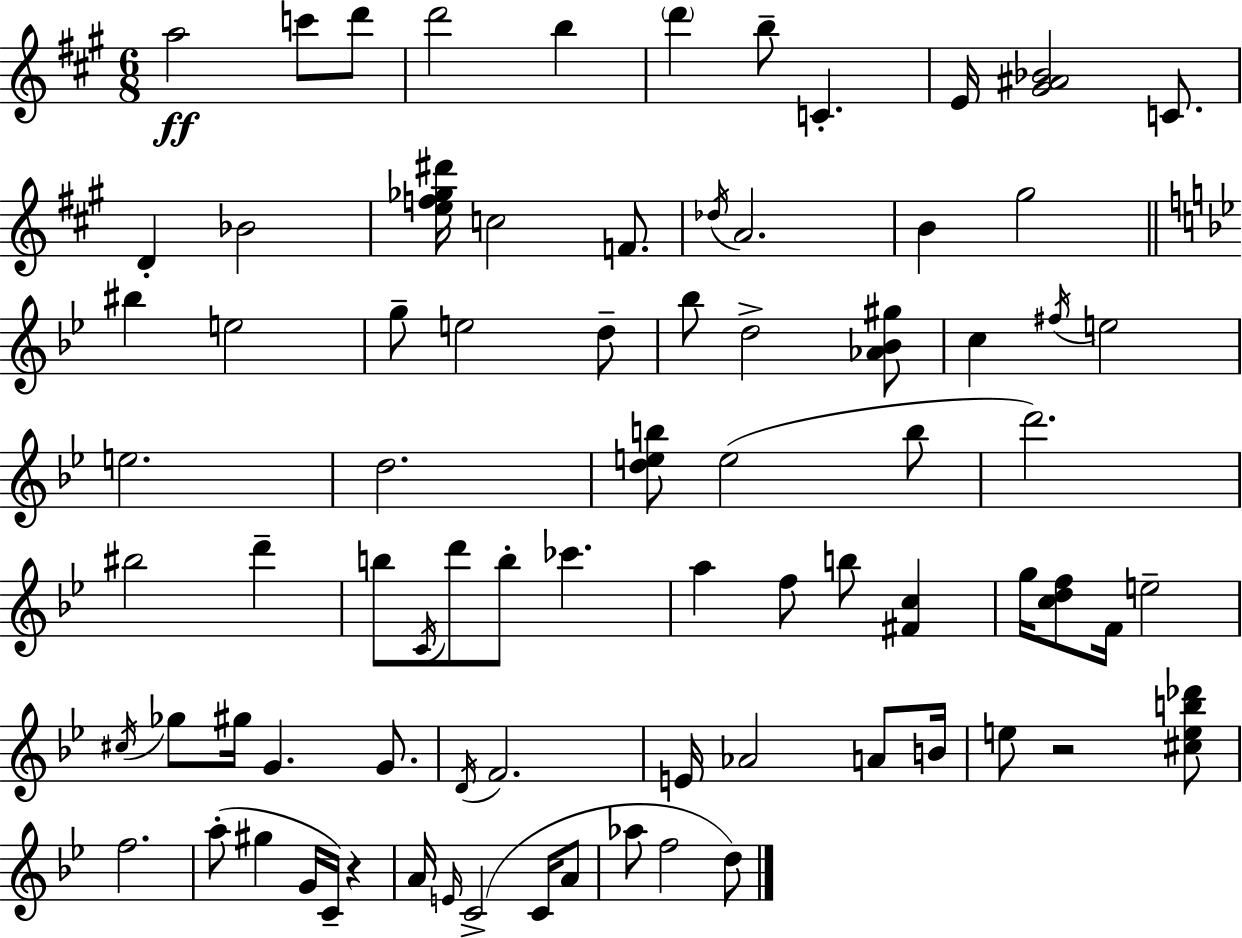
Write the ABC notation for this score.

X:1
T:
M:6/8
L:1/8
K:A
!ff!a4 =c' d' | d'4 b2 | d'2 !tenuto!b .=C3 | E/2 [G^A_B]4 =C3/2 |
.D2 _B4 | [e=f_g^d']/2 =c4 =F3/2 | {/_d/2} A6 | B2 g4 ||
K:Bb
^b2 =e4 | !tenuto!g =e4 !tenuto!d | b !accent!d4 [_AB^g] | c2 {/^f/2} =e4 |
=e6 | d6 | [d=e=b] (=e4 =b | d'6) |
^b4 !tenuto!d'2 | =b {/C/2} d' .=b _c'3 | a2 f =b [^Fc]2 | g/2 [cdf] F/2 !tenuto!=e4 |
{/^c/2} _g ^g/2 =G3 =G3/2 | {/D/2} F6 | =E/2 _A4 =A =B/2 | =e z4 [^c=e=b_d'] |
f6 | (.a ^g2 =G/2 !tenuto!C/2) z2 | A/2 {=E/2} (!accent!C4 C/2 A | _a f4 d) |]